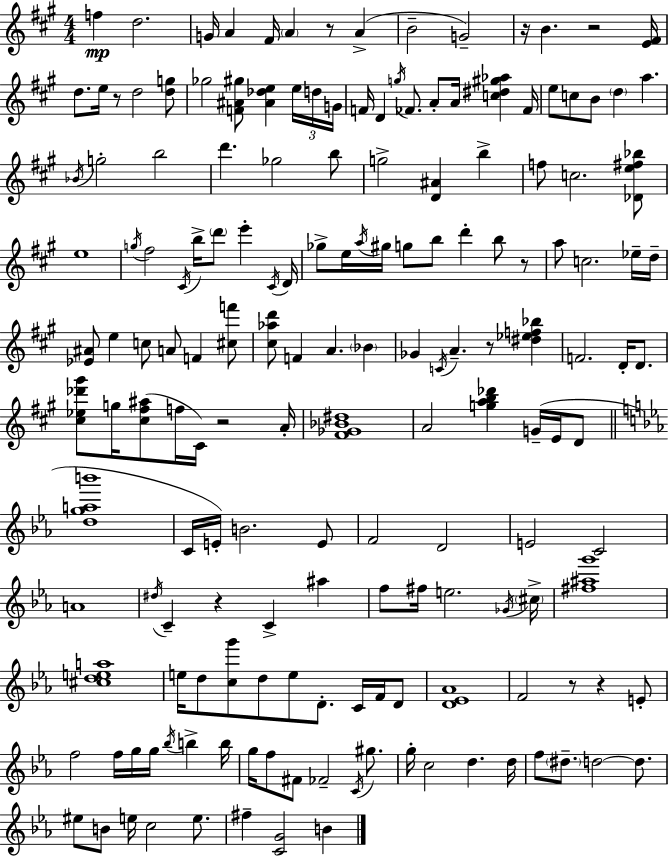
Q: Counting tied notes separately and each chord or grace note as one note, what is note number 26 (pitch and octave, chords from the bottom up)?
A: A4